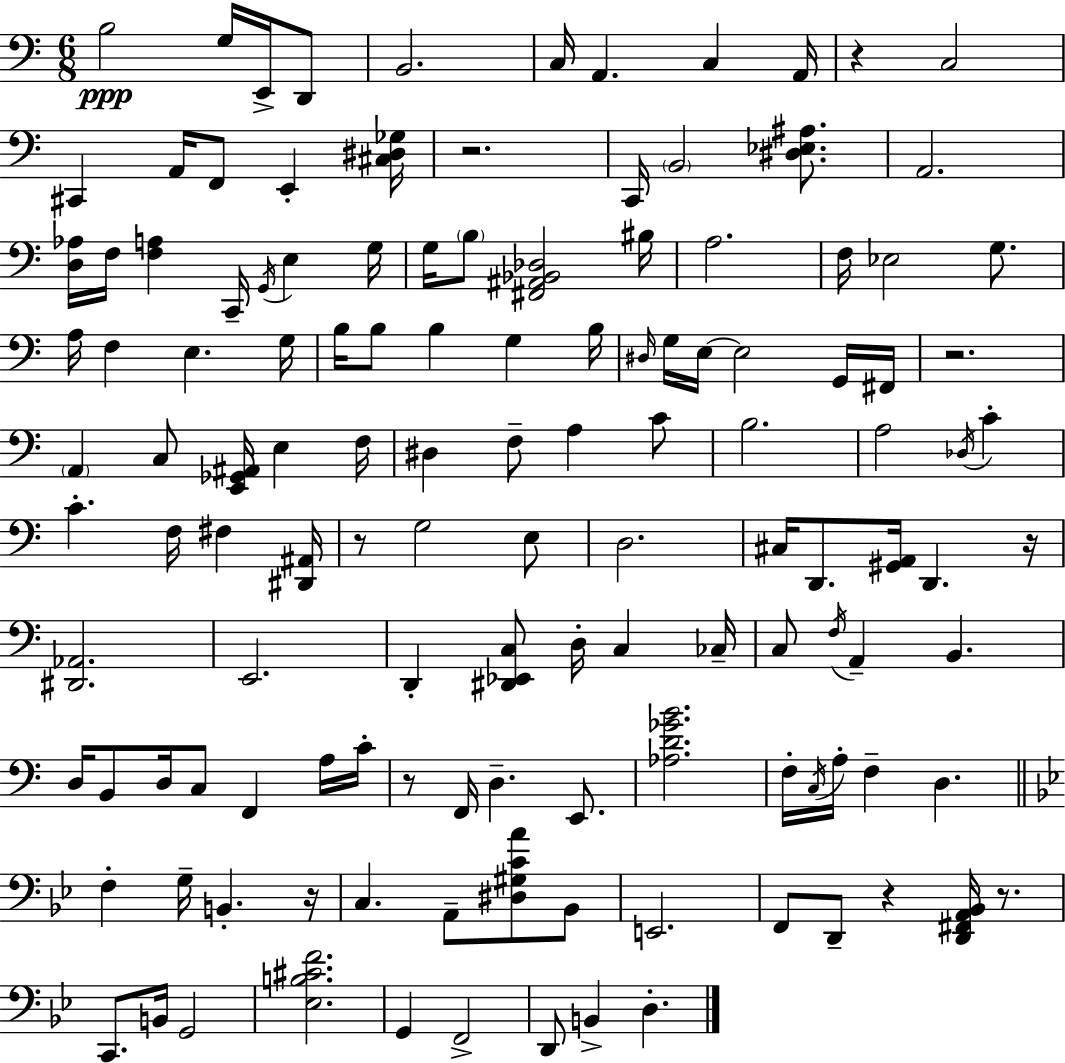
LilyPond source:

{
  \clef bass
  \numericTimeSignature
  \time 6/8
  \key c \major
  b2\ppp g16 e,16-> d,8 | b,2. | c16 a,4. c4 a,16 | r4 c2 | \break cis,4 a,16 f,8 e,4-. <cis dis ges>16 | r2. | c,16 \parenthesize b,2 <dis ees ais>8. | a,2. | \break <d aes>16 f16 <f a>4 c,16-- \acciaccatura { g,16 } e4 g16 | g16 \parenthesize b8 <fis, ais, bes, des>2 bis16 | a2. | f16 ees2 g8. | \break a16 f4 e4. g16 | b16 b8 b4 g4 b16 | \grace { dis16 } g16 e16~ e2 g,16 fis,16 | r2. | \break \parenthesize a,4 c8 <e, ges, ais,>16 e4 f16 | dis4 f8-- a4 c'8 | b2. | a2 \acciaccatura { des16 } c'4-. | \break c'4.-. f16 fis4 <dis, ais,>16 | r8 g2 e8 | d2. | cis16 d,8. <gis, a,>16 d,4. r16 | \break <dis, aes,>2. | e,2. | d,4-. <dis, ees, c>8 d16-. c4 ces16-- | c8 \acciaccatura { f16 } a,4-- b,4. | \break d16 b,8 d16 c8 f,4 a16 c'16-. | r8 f,16 d4.-- e,8. | <aes d' ges' b'>2. | f16-. \acciaccatura { c16 } a16-. f4-- d4. | \break \bar "||" \break \key bes \major f4-. g16-- b,4.-. r16 | c4. a,8-- <dis gis c' a'>8 bes,8 | e,2. | f,8 d,8-- r4 <d, fis, a, bes,>16 r8. | \break c,8. b,16 g,2 | <ees b cis' f'>2. | g,4 f,2-> | d,8 b,4-> d4.-. | \break \bar "|."
}